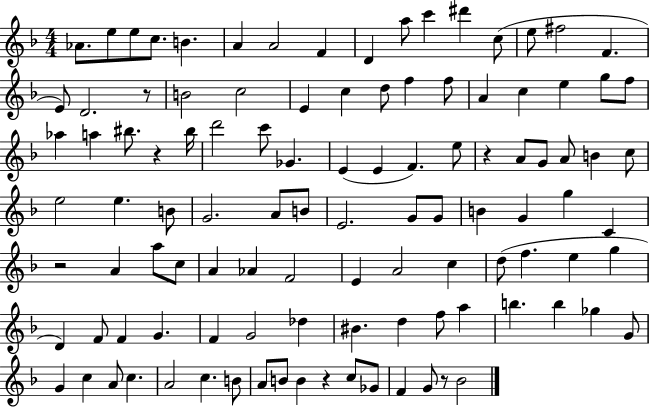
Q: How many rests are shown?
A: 6